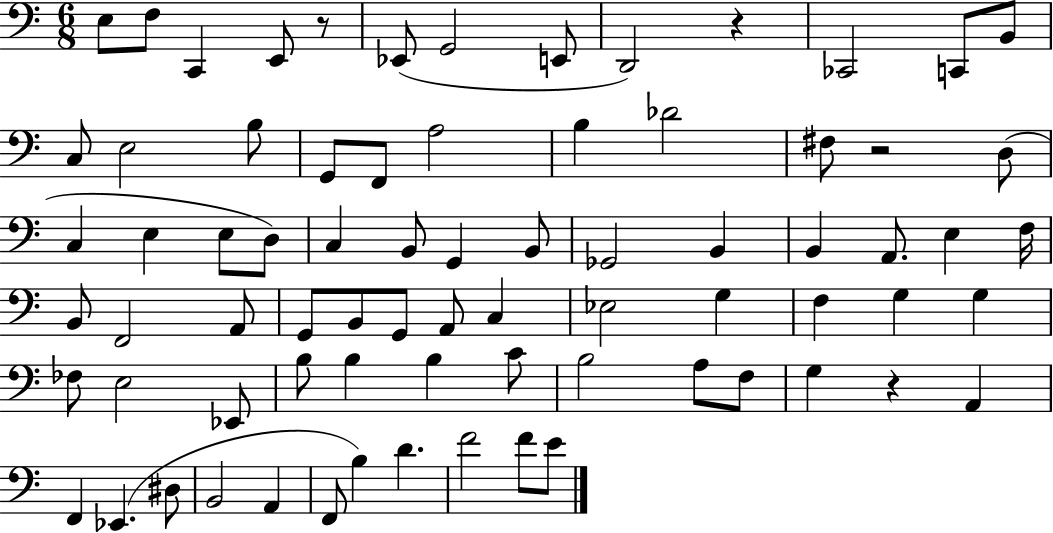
{
  \clef bass
  \numericTimeSignature
  \time 6/8
  \key c \major
  e8 f8 c,4 e,8 r8 | ees,8( g,2 e,8 | d,2) r4 | ces,2 c,8 b,8 | \break c8 e2 b8 | g,8 f,8 a2 | b4 des'2 | fis8 r2 d8( | \break c4 e4 e8 d8) | c4 b,8 g,4 b,8 | ges,2 b,4 | b,4 a,8. e4 f16 | \break b,8 f,2 a,8 | g,8 b,8 g,8 a,8 c4 | ees2 g4 | f4 g4 g4 | \break fes8 e2 ees,8 | b8 b4 b4 c'8 | b2 a8 f8 | g4 r4 a,4 | \break f,4 ees,4.( dis8 | b,2 a,4 | f,8 b4) d'4. | f'2 f'8 e'8 | \break \bar "|."
}